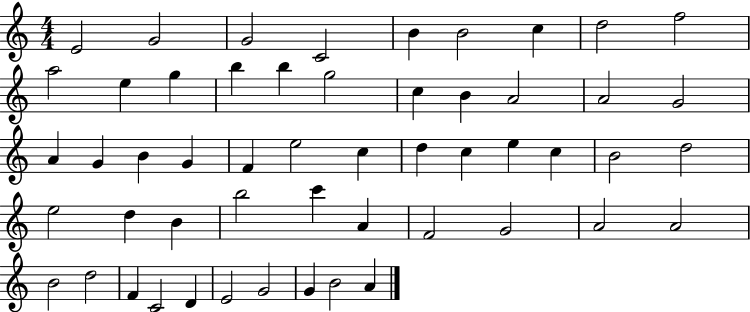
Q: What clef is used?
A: treble